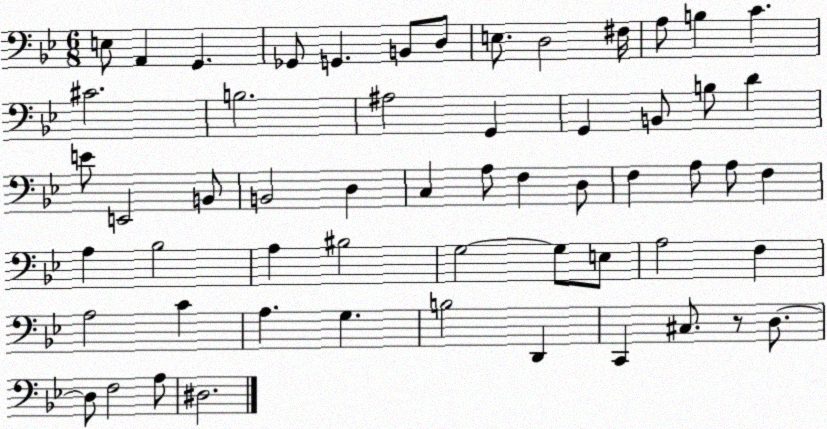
X:1
T:
M:6/8
L:1/8
K:Bb clef=bass
=E, A,,2 G,,3 | _G,, =G,,3 =B,, D, | =E,3/2 D,4 ^F,/2 | A, =B,2 C3 |
^C6 | =B,6 | ^A,4 G,,2 | G,,2 =B,, =B, D2 |
=E =E,,4 =B,, | =B,,4 D,2 | C,2 A, F,2 D, | F,2 A, A, F,2 |
A,2 B,4 | A,2 ^B,4 | G,4- G, =E, | A,4 F,2 |
A,4 C2 | A,3 G,3 | =B,4 D,,2 | C,,2 ^C,3/2 z D,3/2- |
D, F,4 A, | ^D,6 |]